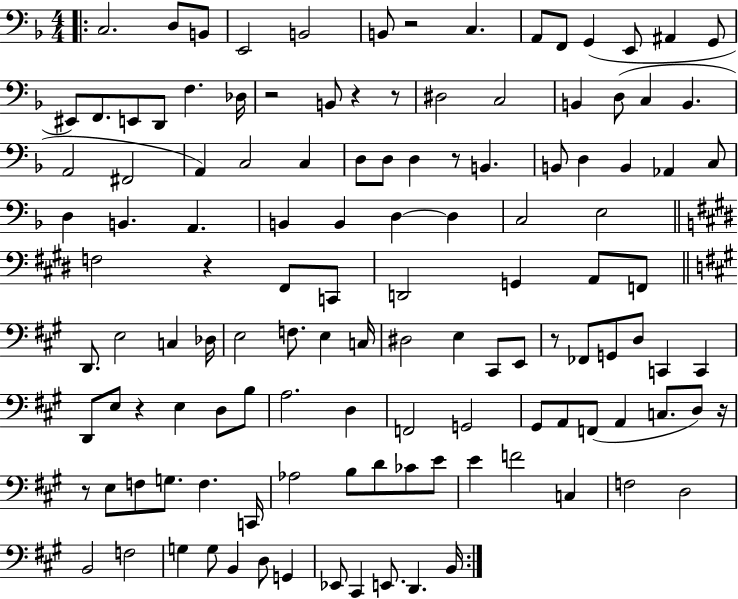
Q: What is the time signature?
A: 4/4